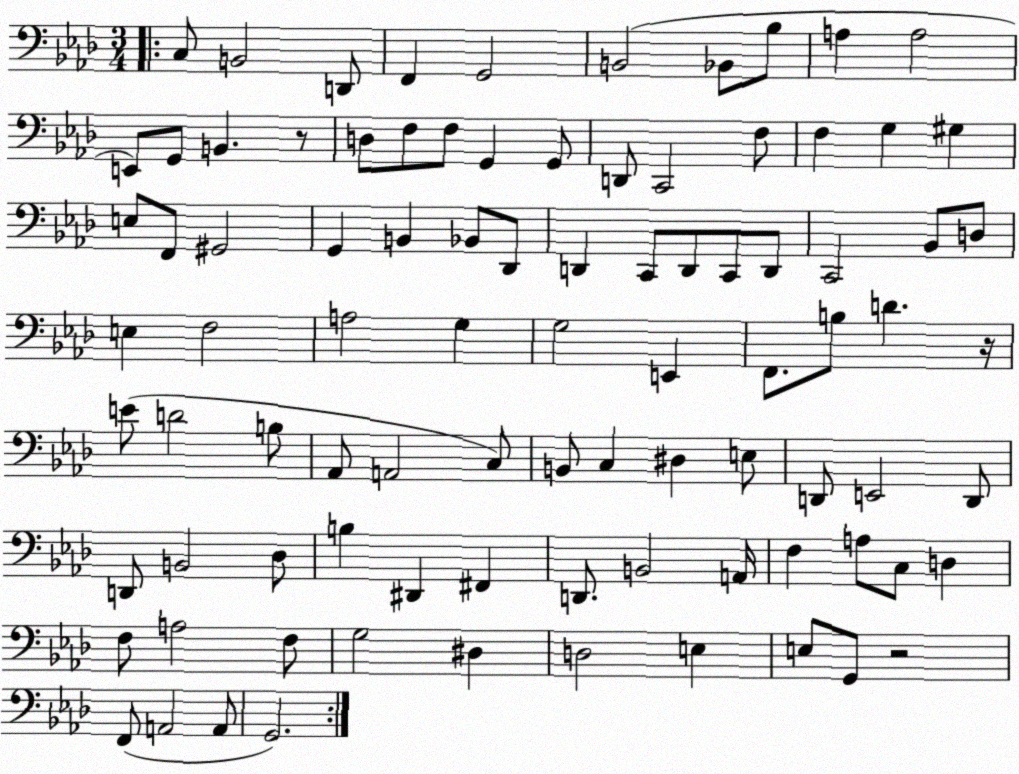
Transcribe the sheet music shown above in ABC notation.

X:1
T:
M:3/4
L:1/8
K:Ab clef=bass
|: C, =B,,4 =D,, | F,,2 G,,4 | (=B,,4 _B,, _B, | =A,2 =A,4 |
=E,,) G,, =B,,3 z | =D, F, F, G,,2 G,, | =D,, C,,4 F, | F,2 G,2 ^G,2 |
=E, F,, ^G,,4 | G,,2 =B,,2 _B,, D,, | =D,,2 C,, =D,, C,, =D,, | C,,4 B,, =D, |
=E,2 F,4 | =A,4 G,2 | G,4 =E,,2 | F,,3/2 =B, =D3 z/2 |
(=E =D4 =B, | A,, =A,,4 C,) | =B,, C,2 ^D,2 =E, | =D,, =E,,4 =D,, |
=D,, =B,,4 _D, | =B,2 ^D,,2 ^F,,2 | =D,,3/2 =B,,4 =A,,/2 | F,2 =A, C, =D,2 |
F, =A,4 F, | G,4 ^D,2 | =D,4 =E,2 | =E, G,, z4 |
(F,, =A,,4 =A,, | G,,6) :|